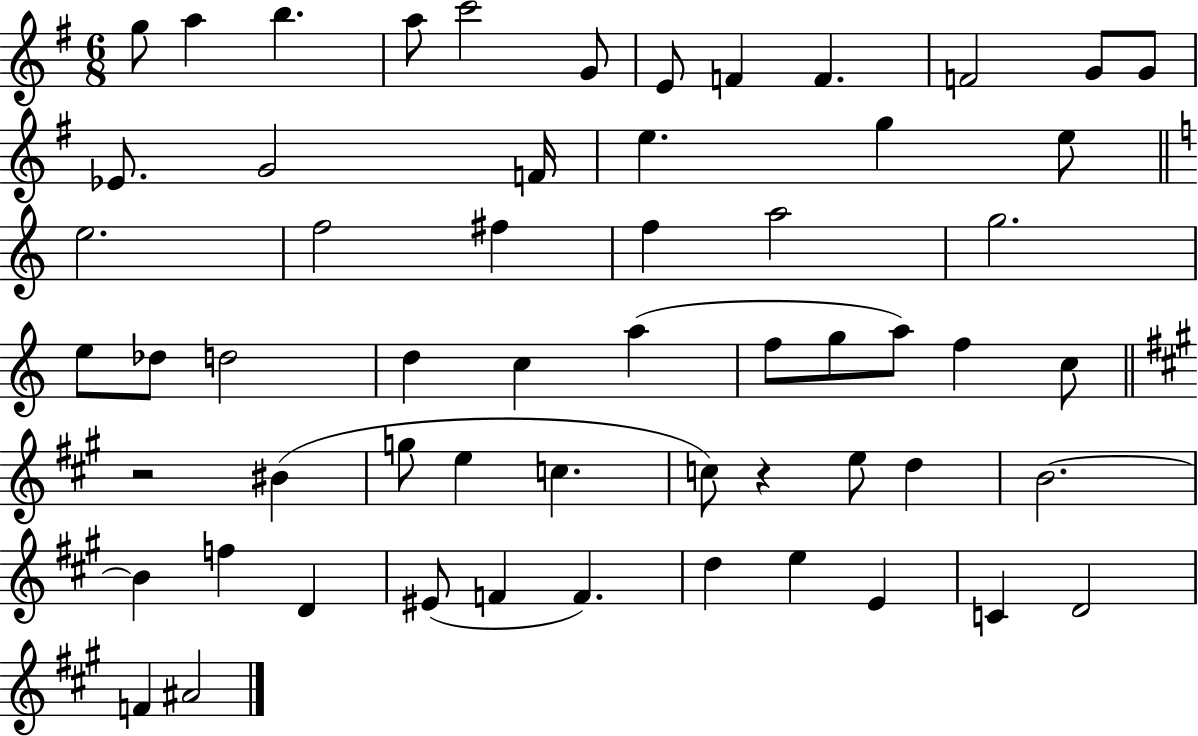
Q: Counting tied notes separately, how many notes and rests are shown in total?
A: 58